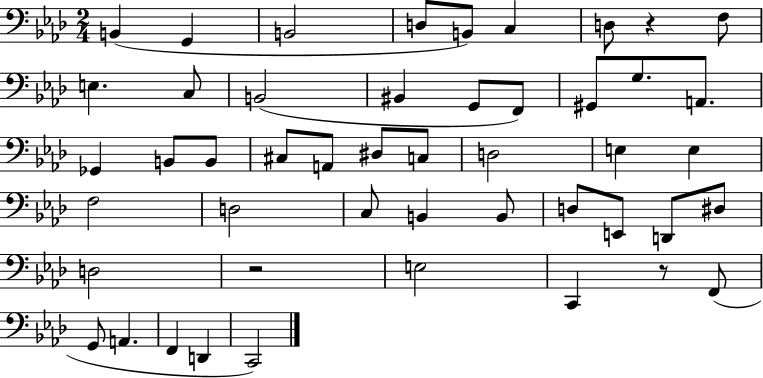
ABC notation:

X:1
T:
M:2/4
L:1/8
K:Ab clef=bass
(=B,,2 G,,2 | =B,,4 | =D, =B,,) C,2 | =D, z2 F, |
=E,3 C, | (=B,,4 | ^B,,2 G,, F,,) | ^G,, =G,3/2 =A,,3/2 |
_G,,2 =B,, =B,, | ^C, =A,, ^D, =C, | =D,4 | =E,2 =E,2 |
F,4 | =D,4 | C, =B,,2 =B,, | =D, =E,, =D,, ^D, |
=D,4 | z4 | =E,4 | C,,2 z (F,, |
G,, =A,,3 | F,,2 =D,,2 | C,,4) |]